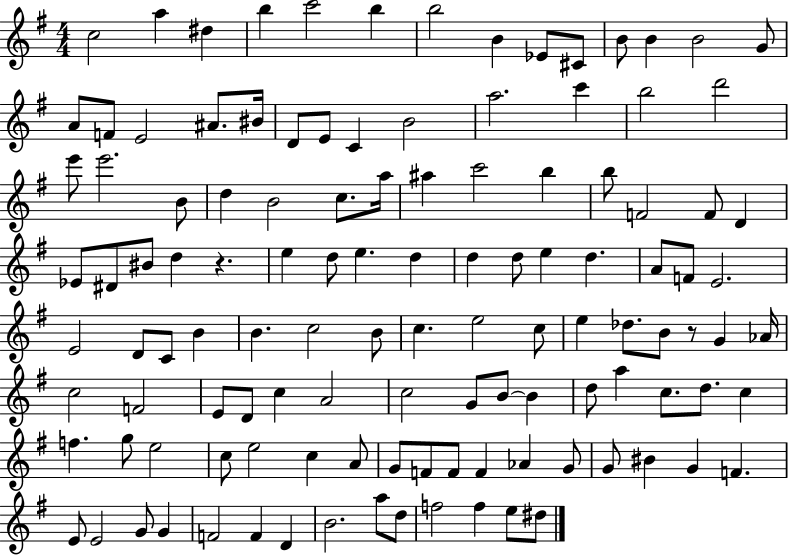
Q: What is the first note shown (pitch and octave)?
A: C5